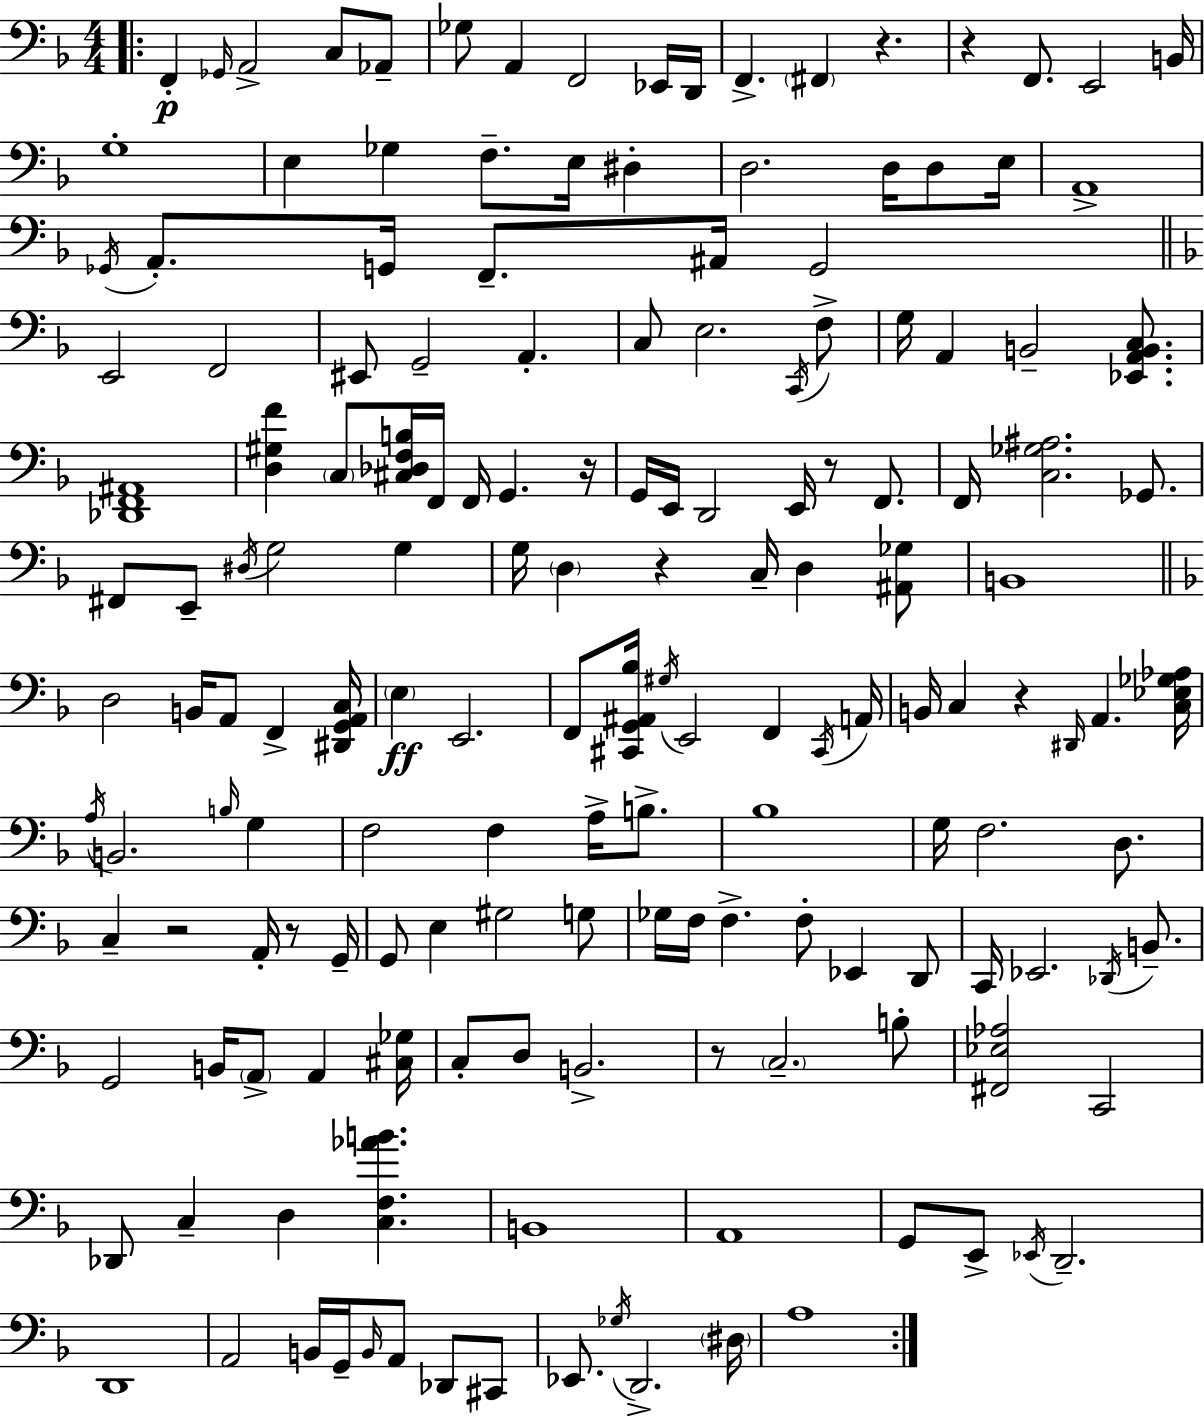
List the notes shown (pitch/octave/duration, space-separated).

F2/q {Gb2/s} A2/h C3/e Ab2/e Gb3/e A2/q F2/h Eb2/s D2/s F2/q. F#2/q R/q. R/q F2/e. E2/h B2/s G3/w E3/q Gb3/q F3/e. E3/s D#3/q D3/h. D3/s D3/e E3/s A2/w {Gb2/s} A2/e. G2/s F2/e. A#2/s G2/h E2/h F2/h E#2/e G2/h A2/q. C3/e E3/h. {C2/s} F3/e G3/s A2/q B2/h [Eb2,A2,B2,C3]/e. [Db2,F2,A#2]/w [D3,G#3,F4]/q C3/e [C#3,Db3,F3,B3]/s F2/s F2/s G2/q. R/s G2/s E2/s D2/h E2/s R/e F2/e. F2/s [C3,Gb3,A#3]/h. Gb2/e. F#2/e E2/e {D#3/s} G3/h G3/q G3/s D3/q R/q C3/s D3/q [A#2,Gb3]/e B2/w D3/h B2/s A2/e F2/q [D#2,G2,A2,C3]/s E3/q E2/h. F2/e [C#2,G2,A#2,Bb3]/s {G#3/s} E2/h F2/q {C#2/s} A2/s B2/s C3/q R/q {D#2/s} A2/q. [C3,Eb3,Gb3,Ab3]/s {A3/s} B2/h. {B3/s} G3/q F3/h F3/q A3/s B3/e. Bb3/w G3/s F3/h. D3/e. C3/q R/h A2/s R/e G2/s G2/e E3/q G#3/h G3/e Gb3/s F3/s F3/q. F3/e Eb2/q D2/e C2/s Eb2/h. {Db2/s} B2/e. G2/h B2/s A2/e A2/q [C#3,Gb3]/s C3/e D3/e B2/h. R/e C3/h. B3/e [F#2,Eb3,Ab3]/h C2/h Db2/e C3/q D3/q [C3,F3,Ab4,B4]/q. B2/w A2/w G2/e E2/e {Eb2/s} D2/h. D2/w A2/h B2/s G2/s {B2/s} A2/e Db2/e C#2/e Eb2/e. {Gb3/s} D2/h. D#3/s A3/w